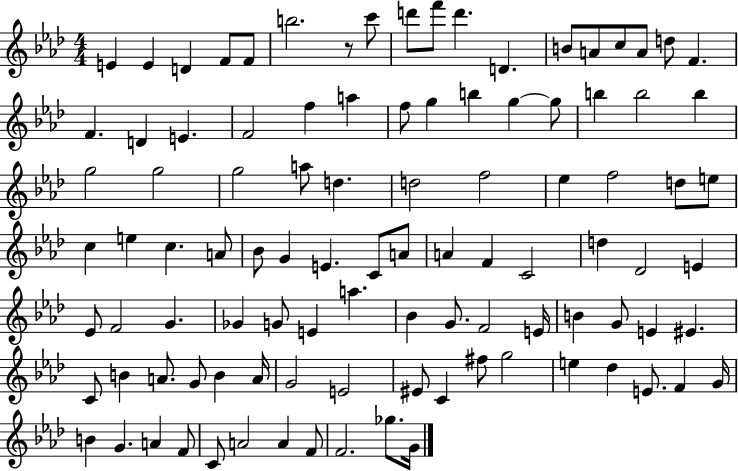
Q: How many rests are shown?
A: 1